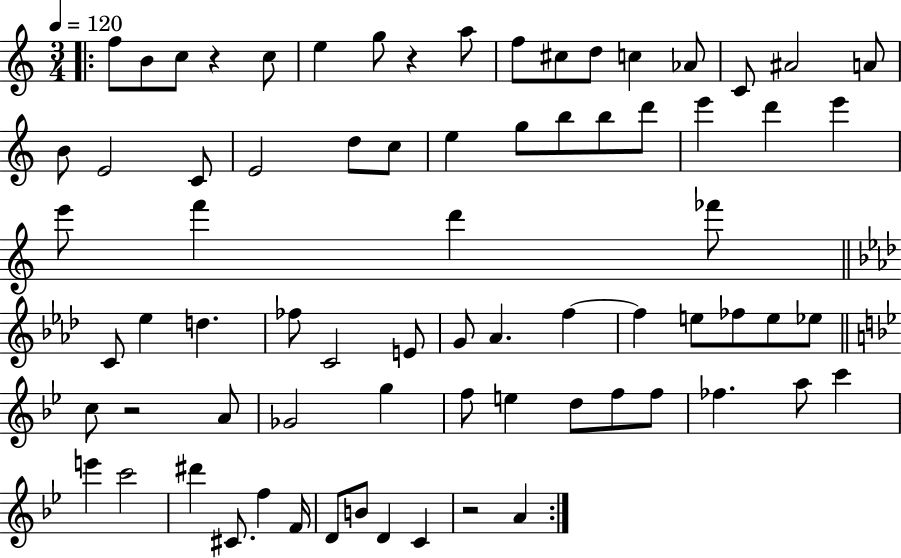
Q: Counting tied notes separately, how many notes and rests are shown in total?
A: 74